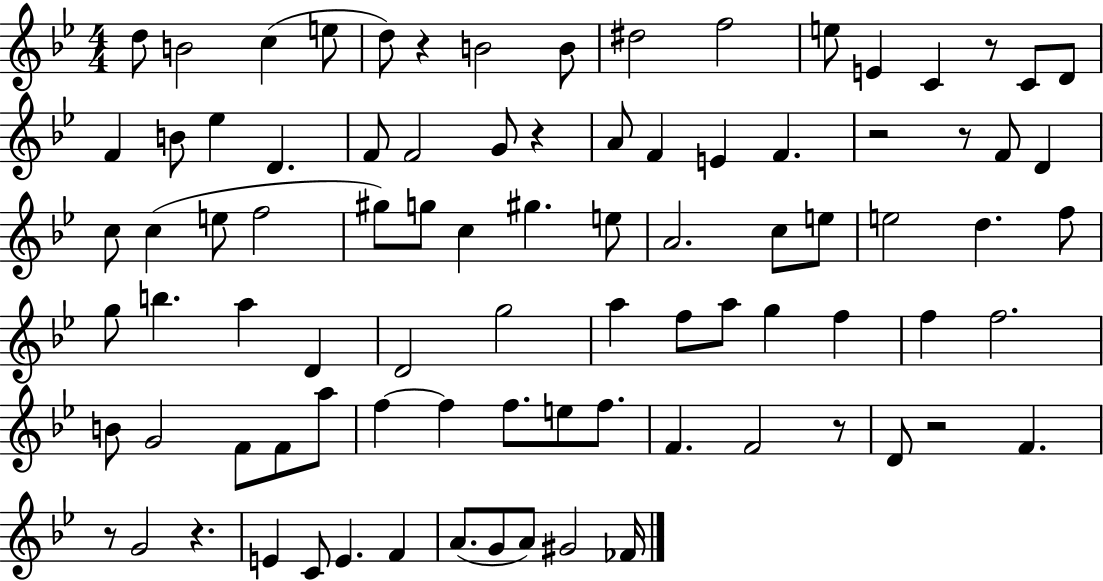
X:1
T:
M:4/4
L:1/8
K:Bb
d =B4 (c2 =e | d) z2 =B4 =B | ^d4 f4 | =e =E2 C2 z C D |
F2 =B e2 D3 | F F4 G z2 | A F2 =E2 F3 | z4 z F D2 |
c (c2 =e f4 | ^g) =g c2 ^g3 =e | A6 c =e | =e4 d3 f |
g =b3 a2 D2 | D4 g4 | a2 f a g2 f2 | f2 f6 |
=B G4 F F a | f2- f2 f3/2 =e f3/2 | F3 F4 z | D z4 F3 |
z G4 z3 | =E2 C =E3 F2 | (A3/2 G A) ^G4 _F/2 |]